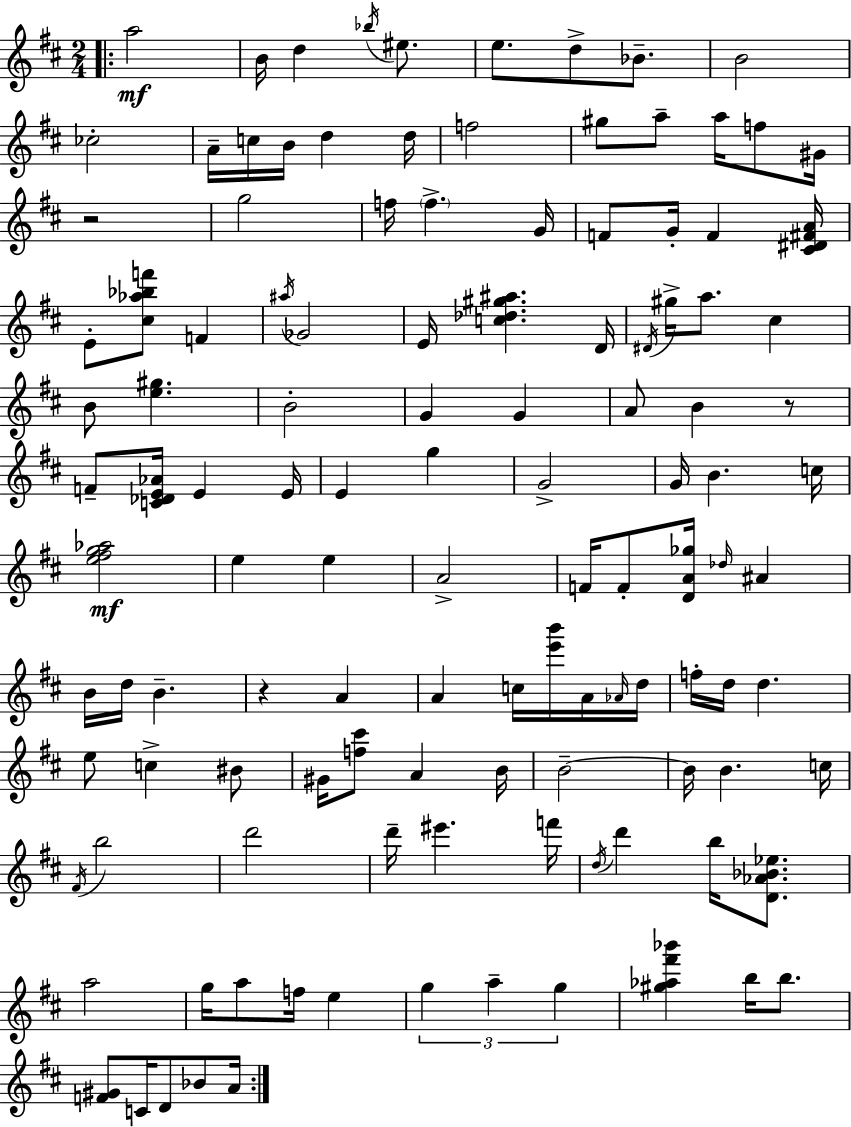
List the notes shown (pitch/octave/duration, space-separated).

A5/h B4/s D5/q {Bb5/s} E#5/e. E5/e. D5/e Bb4/e. B4/h Cb5/h A4/s C5/s B4/s D5/q D5/s F5/h G#5/e A5/e A5/s F5/e G#4/s R/h G5/h F5/s F5/q. G4/s F4/e G4/s F4/q [C#4,D#4,F#4,A4]/s E4/e [C#5,Ab5,Bb5,F6]/e F4/q {A#5/s} Gb4/h E4/s [C5,Db5,G#5,A#5]/q. D4/s {D#4/s} G#5/s A5/e. C#5/q B4/e [E5,G#5]/q. B4/h G4/q G4/q A4/e B4/q R/e F4/e [C4,Db4,E4,Ab4]/s E4/q E4/s E4/q G5/q G4/h G4/s B4/q. C5/s [E5,F#5,G5,Ab5]/h E5/q E5/q A4/h F4/s F4/e [D4,A4,Gb5]/s {Db5/s} A#4/q B4/s D5/s B4/q. R/q A4/q A4/q C5/s [E6,B6]/s A4/s {Ab4/s} D5/s F5/s D5/s D5/q. E5/e C5/q B#4/e G#4/s [F5,C#6]/e A4/q B4/s B4/h B4/s B4/q. C5/s {F#4/s} B5/h D6/h D6/s E#6/q. F6/s {D5/s} D6/q B5/s [D4,Ab4,Bb4,Eb5]/e. A5/h G5/s A5/e F5/s E5/q 3(G5/q A5/q G5/q) [G#5,Ab5,F#6,Bb6]/q B5/s B5/e. [F4,G#4]/e C4/s D4/e Bb4/e A4/s